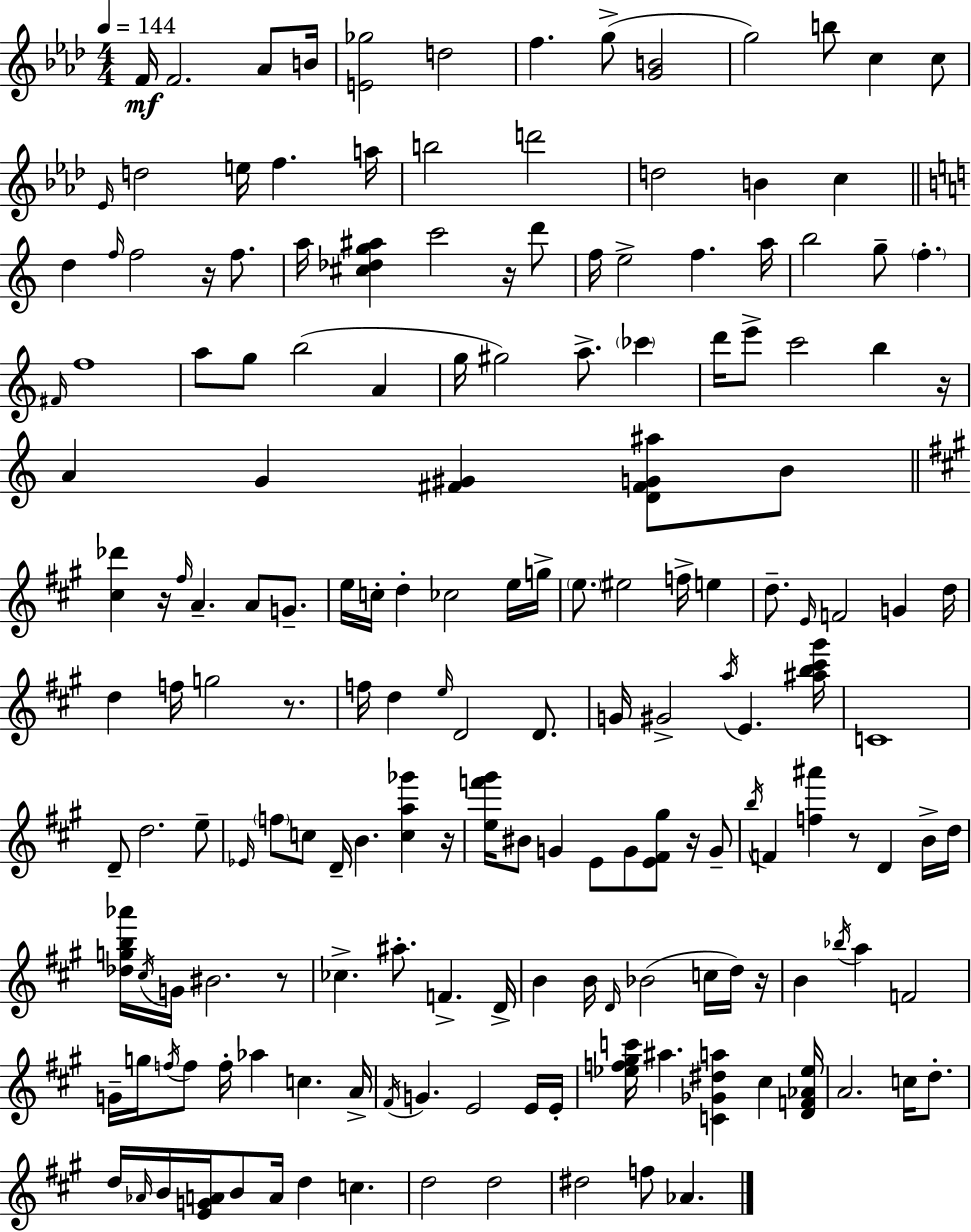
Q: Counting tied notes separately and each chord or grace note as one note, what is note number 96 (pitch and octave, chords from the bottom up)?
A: F5